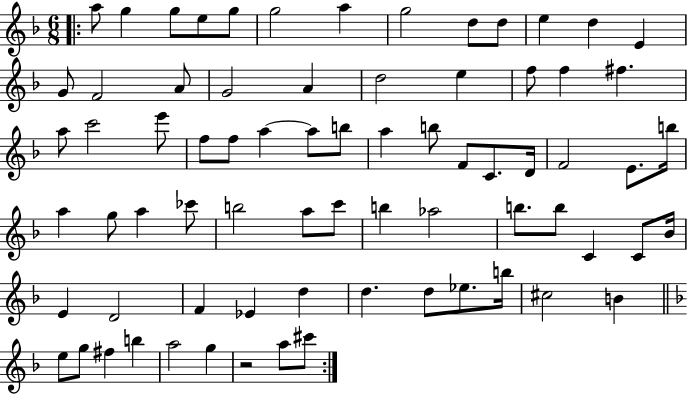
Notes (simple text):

A5/e G5/q G5/e E5/e G5/e G5/h A5/q G5/h D5/e D5/e E5/q D5/q E4/q G4/e F4/h A4/e G4/h A4/q D5/h E5/q F5/e F5/q F#5/q. A5/e C6/h E6/e F5/e F5/e A5/q A5/e B5/e A5/q B5/e F4/e C4/e. D4/s F4/h E4/e. B5/s A5/q G5/e A5/q Cb6/e B5/h A5/e C6/e B5/q Ab5/h B5/e. B5/e C4/q C4/e Bb4/s E4/q D4/h F4/q Eb4/q D5/q D5/q. D5/e Eb5/e. B5/s C#5/h B4/q E5/e G5/e F#5/q B5/q A5/h G5/q R/h A5/e C#6/e